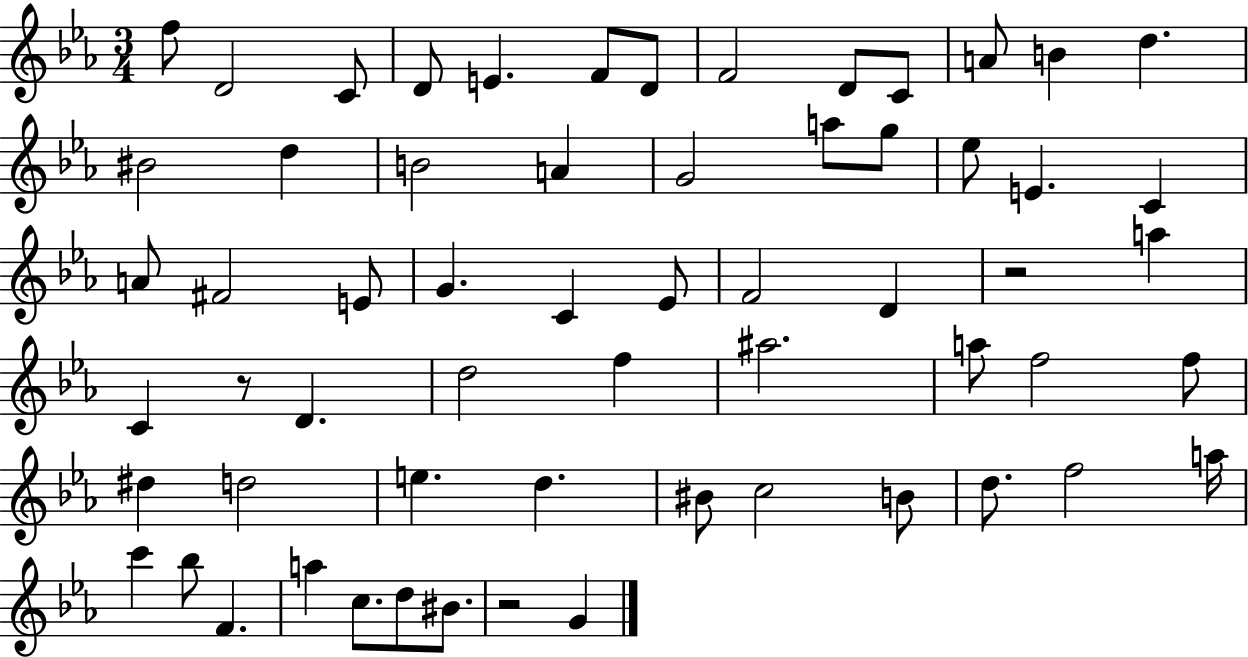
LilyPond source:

{
  \clef treble
  \numericTimeSignature
  \time 3/4
  \key ees \major
  f''8 d'2 c'8 | d'8 e'4. f'8 d'8 | f'2 d'8 c'8 | a'8 b'4 d''4. | \break bis'2 d''4 | b'2 a'4 | g'2 a''8 g''8 | ees''8 e'4. c'4 | \break a'8 fis'2 e'8 | g'4. c'4 ees'8 | f'2 d'4 | r2 a''4 | \break c'4 r8 d'4. | d''2 f''4 | ais''2. | a''8 f''2 f''8 | \break dis''4 d''2 | e''4. d''4. | bis'8 c''2 b'8 | d''8. f''2 a''16 | \break c'''4 bes''8 f'4. | a''4 c''8. d''8 bis'8. | r2 g'4 | \bar "|."
}